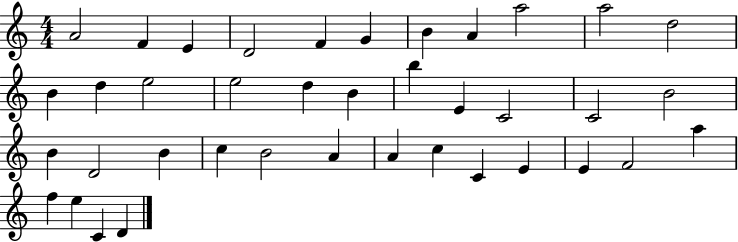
X:1
T:
M:4/4
L:1/8
K:C
A4 F2 E2 | D4 F2 G2 | B2 A2 a4 | a4 d4 |
B2 d2 e4 | e4 d2 B2 | b2 E2 C4 | C4 B4 |
B2 D4 B2 | c2 B4 A2 | A2 c2 C2 E2 | E2 F4 a2 |
f2 e2 C2 D2 |]